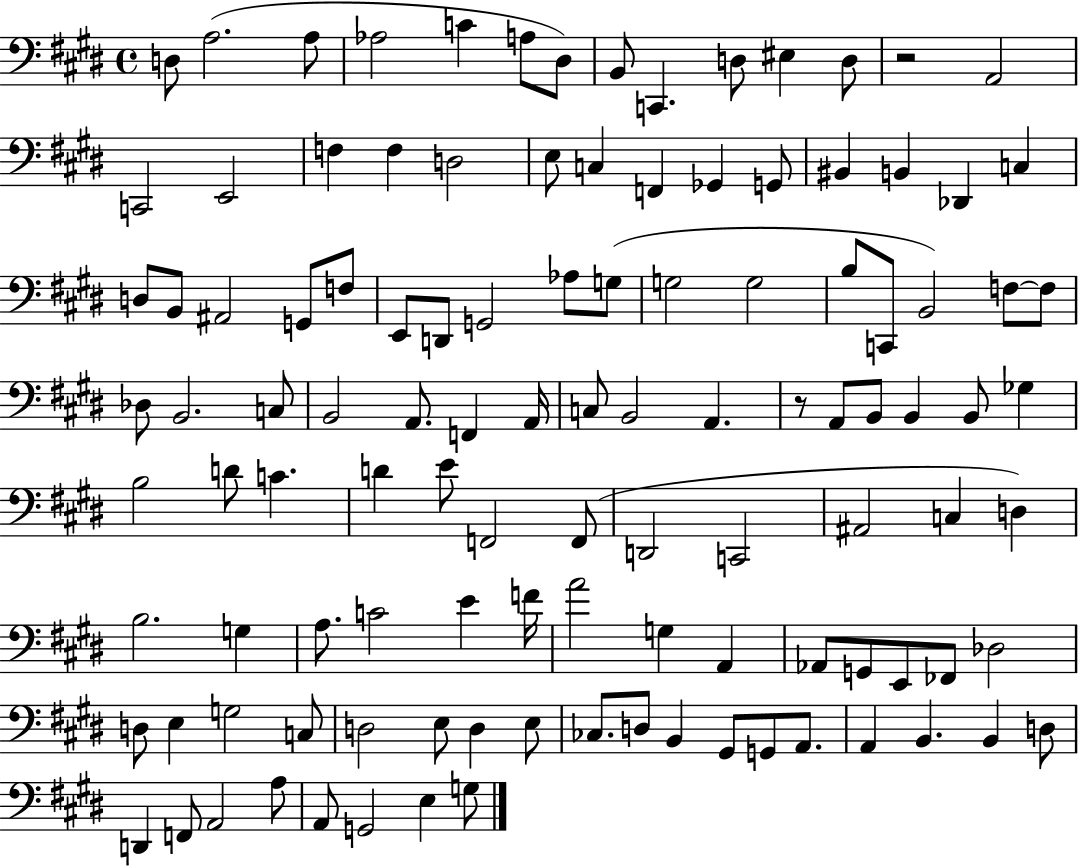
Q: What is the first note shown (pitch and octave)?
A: D3